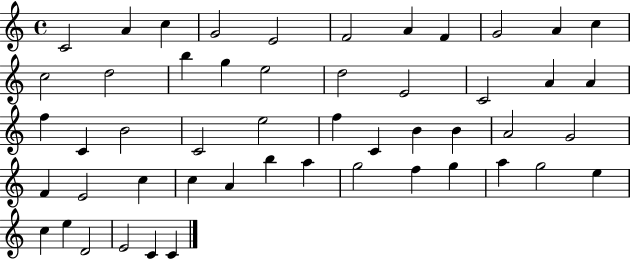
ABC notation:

X:1
T:
M:C
L:1/8
K:C
C4 A2 c2 | G4 E4 | F4 A2 F2 | G4 A2 c2 |
c4 d4 | b2 g2 e4 | d4 E4 | C4 A2 A2 |
f2 C2 B4 | C4 e4 | f2 C2 B2 B2 | A4 G4 |
F2 E4 c2 | c2 A2 b2 a2 | g4 f2 g2 | a2 g4 e2 |
c2 e2 D4 | E4 C2 C2 |]